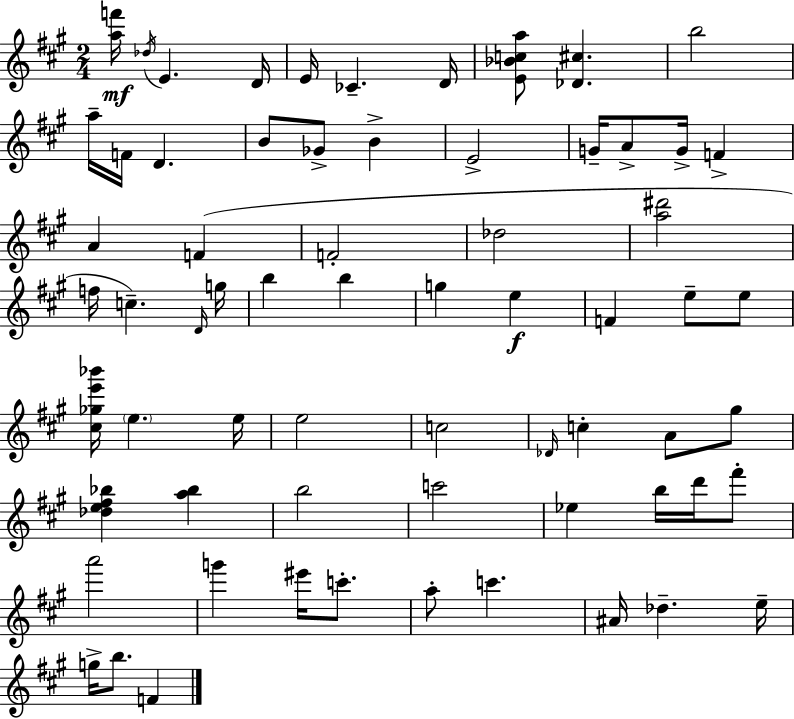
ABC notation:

X:1
T:
M:2/4
L:1/8
K:A
!mf![a=f']/2 {/_d/2} E3 =D/2 | E/2 !tenuto!_C3 D/2 | [E_B=ca] [_D^c]3 | b4 |
!tenuto!a/2 =F/2 D3 | B !accent!_G !accent!B2 | !accent!E4 | !tenuto!=G/2 !accent!A !accent!=G/2 !accent!=F2 |
A2 (=F2 | .=F4 | _d4 | [a^d']4 |
=f/2 !tenuto!=c3) {D/2} =g/2 | b2 b2 | =g2 !f!e2 | =F2 !tenuto!e e |
[c_ge'_b']/2 e3 e/2 | e4 | =c4 | {_D/2} .=c2 A g |
[_def_b]2 [a_b]2 | b4 | =c'4 | _e2 b/2 d'/2 .f' |
a'4 | =g'2 ^e'/2 .=c'3/2 | .a =c'3 | ^A/2 !tenuto!_d3 !tenuto!e/2 |
!accent!=g/2 b3/2 =F2 |]